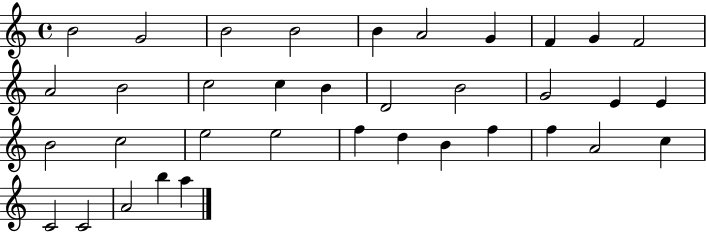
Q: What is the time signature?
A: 4/4